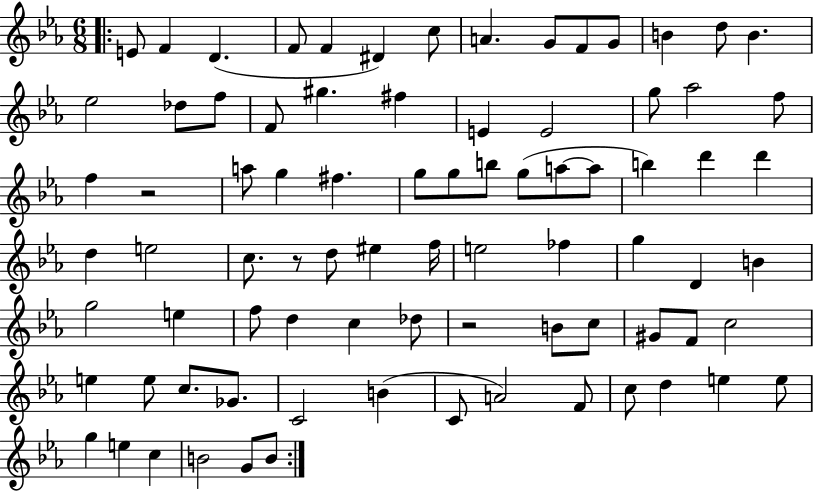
{
  \clef treble
  \numericTimeSignature
  \time 6/8
  \key ees \major
  \repeat volta 2 { \bar ".|:" e'8 f'4 d'4.( | f'8 f'4 dis'4) c''8 | a'4. g'8 f'8 g'8 | b'4 d''8 b'4. | \break ees''2 des''8 f''8 | f'8 gis''4. fis''4 | e'4 e'2 | g''8 aes''2 f''8 | \break f''4 r2 | a''8 g''4 fis''4. | g''8 g''8 b''8 g''8( a''8~ a''8 | b''4) d'''4 d'''4 | \break d''4 e''2 | c''8. r8 d''8 eis''4 f''16 | e''2 fes''4 | g''4 d'4 b'4 | \break g''2 e''4 | f''8 d''4 c''4 des''8 | r2 b'8 c''8 | gis'8 f'8 c''2 | \break e''4 e''8 c''8. ges'8. | c'2 b'4( | c'8 a'2) f'8 | c''8 d''4 e''4 e''8 | \break g''4 e''4 c''4 | b'2 g'8 b'8 | }
}